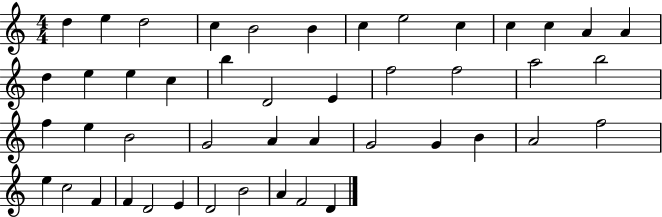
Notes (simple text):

D5/q E5/q D5/h C5/q B4/h B4/q C5/q E5/h C5/q C5/q C5/q A4/q A4/q D5/q E5/q E5/q C5/q B5/q D4/h E4/q F5/h F5/h A5/h B5/h F5/q E5/q B4/h G4/h A4/q A4/q G4/h G4/q B4/q A4/h F5/h E5/q C5/h F4/q F4/q D4/h E4/q D4/h B4/h A4/q F4/h D4/q